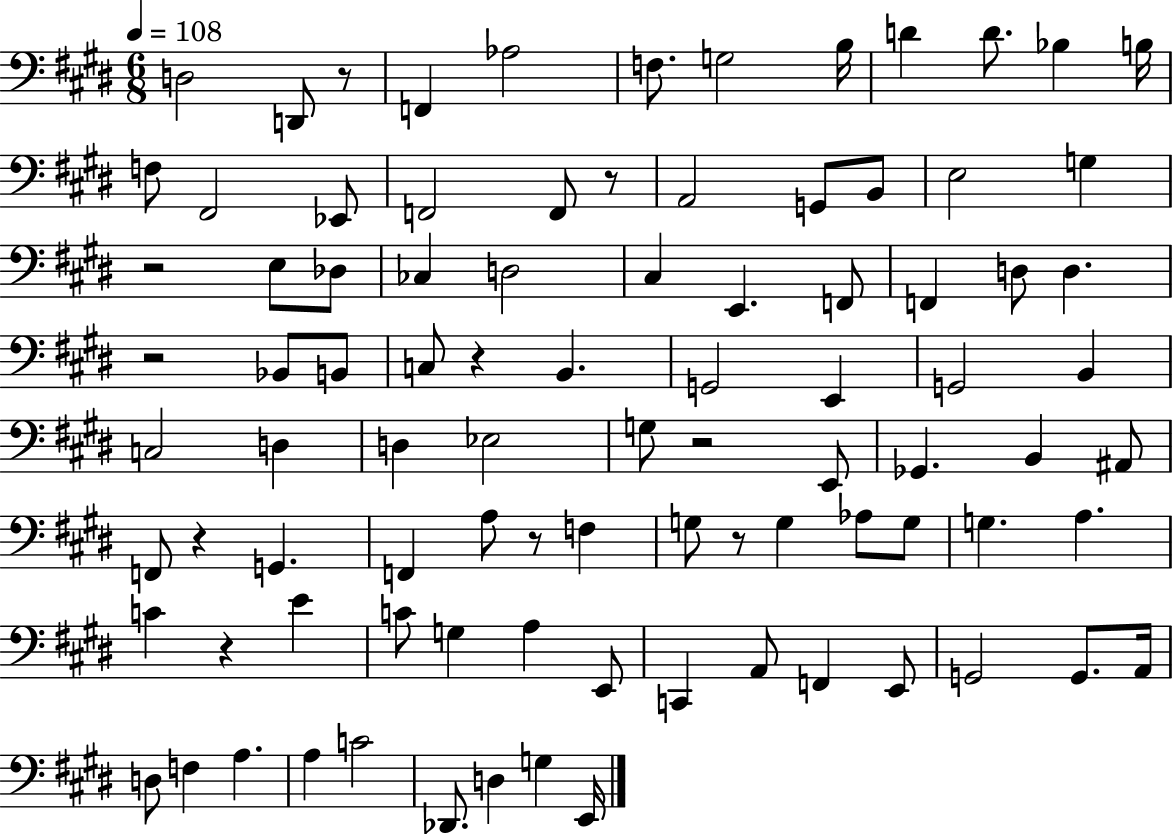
D3/h D2/e R/e F2/q Ab3/h F3/e. G3/h B3/s D4/q D4/e. Bb3/q B3/s F3/e F#2/h Eb2/e F2/h F2/e R/e A2/h G2/e B2/e E3/h G3/q R/h E3/e Db3/e Cb3/q D3/h C#3/q E2/q. F2/e F2/q D3/e D3/q. R/h Bb2/e B2/e C3/e R/q B2/q. G2/h E2/q G2/h B2/q C3/h D3/q D3/q Eb3/h G3/e R/h E2/e Gb2/q. B2/q A#2/e F2/e R/q G2/q. F2/q A3/e R/e F3/q G3/e R/e G3/q Ab3/e G3/e G3/q. A3/q. C4/q R/q E4/q C4/e G3/q A3/q E2/e C2/q A2/e F2/q E2/e G2/h G2/e. A2/s D3/e F3/q A3/q. A3/q C4/h Db2/e. D3/q G3/q E2/s